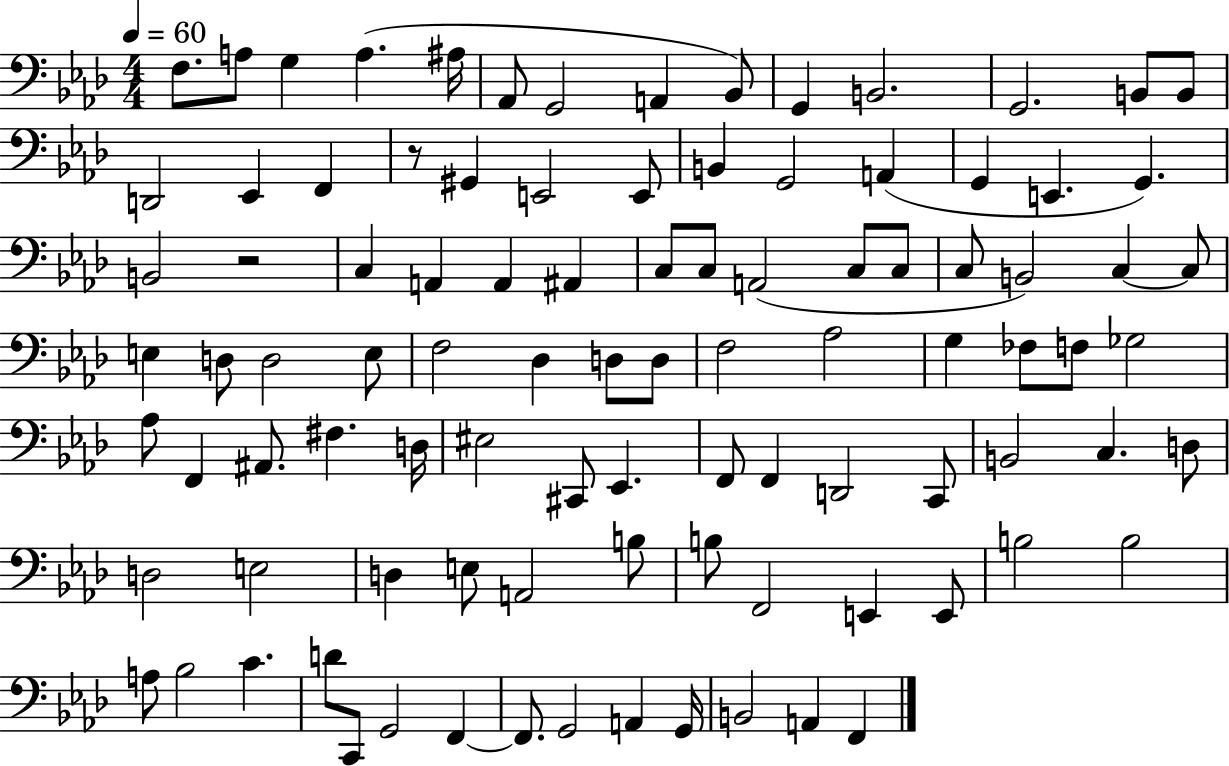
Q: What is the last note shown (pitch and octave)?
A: F2